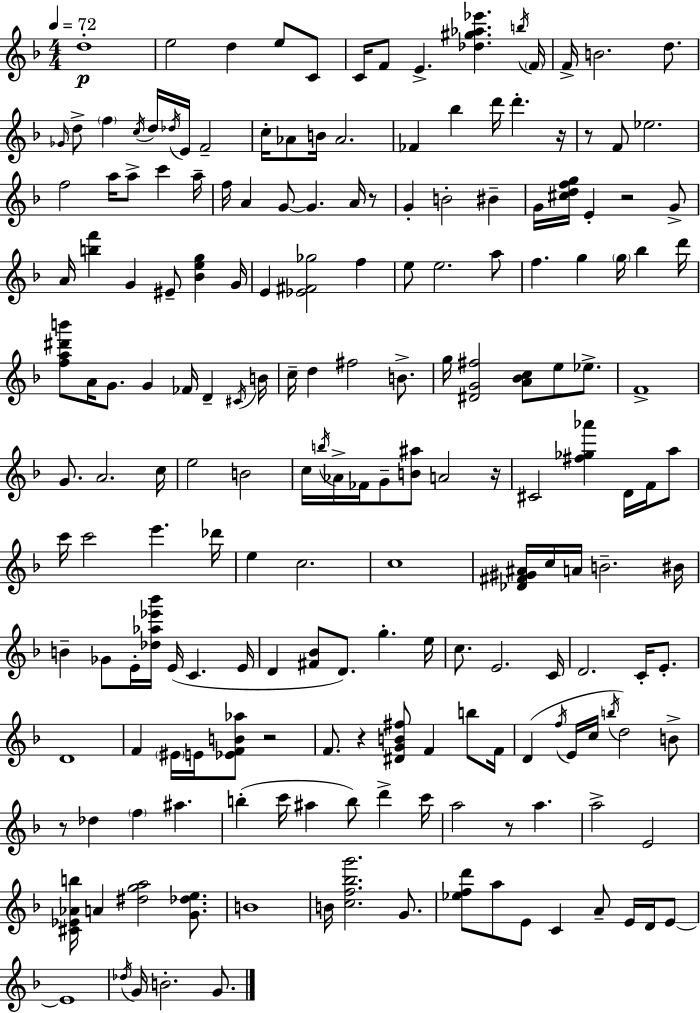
D5/w E5/h D5/q E5/e C4/e C4/s F4/e E4/q. [Db5,G#5,Ab5,Eb6]/q. {B5/s} F4/s F4/s B4/h. D5/e. {Gb4/s} D5/e F5/q {C5/s} D5/s {Db5/s} E4/s F4/h C5/s Ab4/e B4/s Ab4/h. Fb4/q Bb5/q D6/s D6/q. R/s R/e F4/e Eb5/h. F5/h A5/s A5/e C6/q A5/s F5/s A4/q G4/e G4/q. A4/s R/e G4/q B4/h B#4/q G4/s [C#5,D5,F5,G5]/s E4/q R/h G4/e A4/s [B5,F6]/q G4/q E#4/e [Bb4,E5,G5]/q G4/s E4/q [Eb4,F#4,Gb5]/h F5/q E5/e E5/h. A5/e F5/q. G5/q G5/s Bb5/q D6/s [F5,A5,D#6,B6]/e A4/s G4/e. G4/q Fb4/s D4/q {C#4/s} B4/s C5/s D5/q F#5/h B4/e. G5/s [D#4,G4,F#5]/h [A4,Bb4,C5]/e E5/e Eb5/e. F4/w G4/e. A4/h. C5/s E5/h B4/h C5/s {B5/s} Ab4/s Fb4/s G4/e [B4,A#5]/e A4/h R/s C#4/h [F#5,Gb5,Ab6]/q D4/s F4/s A5/e C6/s C6/h E6/q. Db6/s E5/q C5/h. C5/w [Db4,F#4,G#4,A#4]/s C5/s A4/s B4/h. B#4/s B4/q Gb4/e E4/s [Db5,Ab5,Eb6,Bb6]/s E4/s C4/q. E4/s D4/q [F#4,Bb4]/e D4/e. G5/q. E5/s C5/e. E4/h. C4/s D4/h. C4/s E4/e. D4/w F4/q E#4/s E4/s [Eb4,F4,B4,Ab5]/e R/h F4/e. R/q [D#4,G4,B4,F#5]/e F4/q B5/e F4/s D4/q {F5/s} E4/s C5/s {B5/s} D5/h B4/e R/e Db5/q F5/q A#5/q. B5/q C6/s A#5/q B5/e D6/q C6/s A5/h R/e A5/q. A5/h E4/h [C#4,Eb4,Ab4,B5]/s A4/q [D#5,G5,A5]/h [G4,Db5,E5]/e. B4/w B4/s [C5,F5,Bb5,G6]/h. G4/e. [Eb5,F5,D6]/e A5/e E4/e C4/q A4/e E4/s D4/s E4/e E4/w {Db5/s} G4/s B4/h. G4/e.